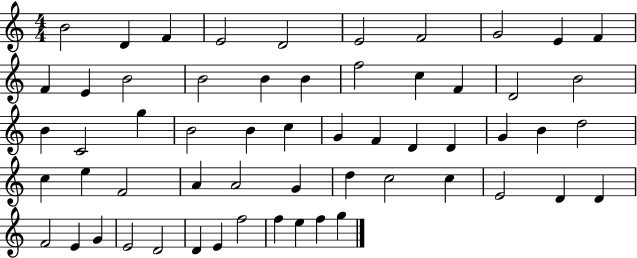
X:1
T:
M:4/4
L:1/8
K:C
B4 D2 F2 | E4 D4 | E4 F4 | G4 E2 F2 |
F2 E2 B4 | B4 B2 B2 | f4 c2 F2 | D4 B4 |
B2 C4 g2 | B4 B2 c2 | G2 F2 D2 D2 | G2 B2 d4 |
c2 e2 F4 | A2 A4 G2 | d2 c4 c2 | E4 D2 D2 |
F4 E2 G2 | E4 D4 | D2 E2 f4 | f2 e2 f2 g2 |]